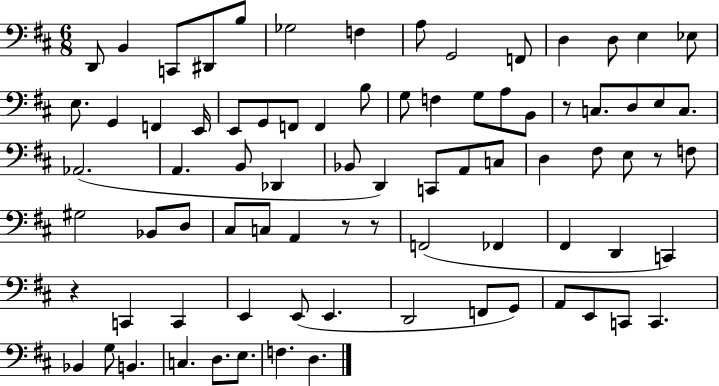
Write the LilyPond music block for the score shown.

{
  \clef bass
  \numericTimeSignature
  \time 6/8
  \key d \major
  d,8 b,4 c,8 dis,8 b8 | ges2 f4 | a8 g,2 f,8 | d4 d8 e4 ees8 | \break e8. g,4 f,4 e,16 | e,8 g,8 f,8 f,4 b8 | g8 f4 g8 a8 b,8 | r8 c8. d8 e8 c8. | \break aes,2.( | a,4. b,8 des,4 | bes,8 d,4) c,8 a,8 c8 | d4 fis8 e8 r8 f8 | \break gis2 bes,8 d8 | cis8 c8 a,4 r8 r8 | f,2( fes,4 | fis,4 d,4 c,4) | \break r4 c,4 c,4 | e,4 e,8( e,4. | d,2 f,8 g,8) | a,8 e,8 c,8 c,4. | \break bes,4 g8 b,4. | c4. d8. e8. | f4. d4. | \bar "|."
}